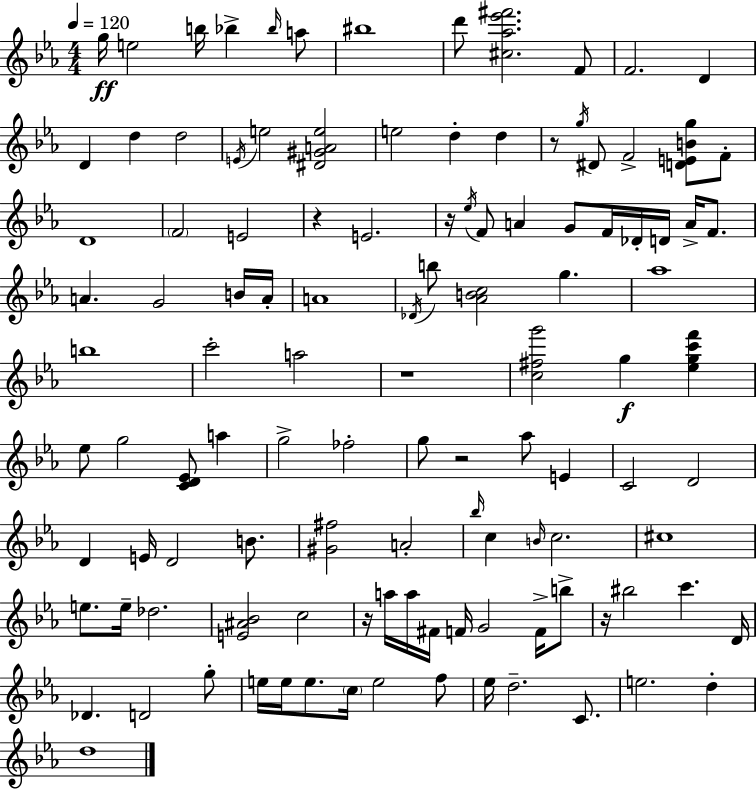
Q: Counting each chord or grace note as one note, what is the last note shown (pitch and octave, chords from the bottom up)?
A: D5